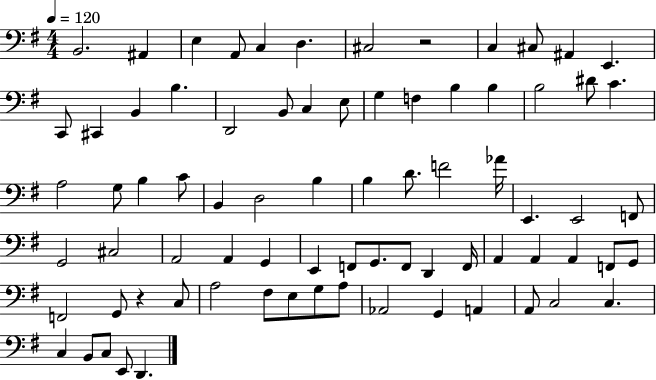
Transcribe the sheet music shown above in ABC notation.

X:1
T:
M:4/4
L:1/8
Q:1/4=120
K:G clef=bass
B,,6 ^A,,2 | E,2 A,, C,2 D,3 | ^C,4 z4 | C,2 ^C, ^A,,2 E,,3 |
C,, ^C,,2 B,,2 B,3 | D,,4 B,, C,2 E, | G,2 =F,2 B,2 B,2 | B,4 ^D C3 |
A,4 G, B,2 C | B,,2 D,4 B,2 | B,2 D3/2 =F4 _A/2 | E,,3 E,,4 =F,, |
G,,4 ^C,4 | A,,4 A,,2 G,,2 | E,,2 =F,, G,,3/2 =F,, D,,2 =F,,/2 | A,,2 A,,2 A,,2 =F,, G,, |
=F,,4 G,, z2 C, | A,4 F, E, G, A, | _A,,4 G,,2 =A,,2 | A,, C,4 C,3 |
C,2 B,, C, E,, D,,3 |]